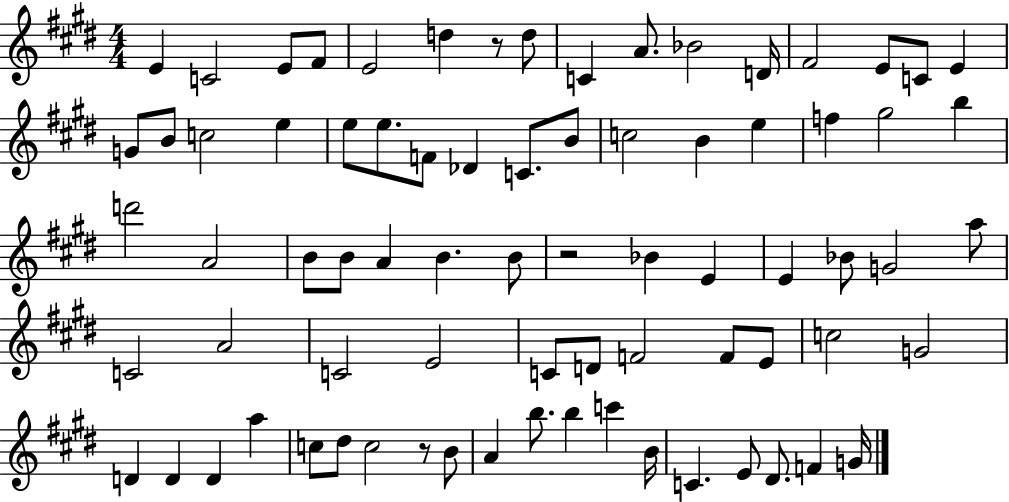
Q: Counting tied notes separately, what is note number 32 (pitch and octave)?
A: D6